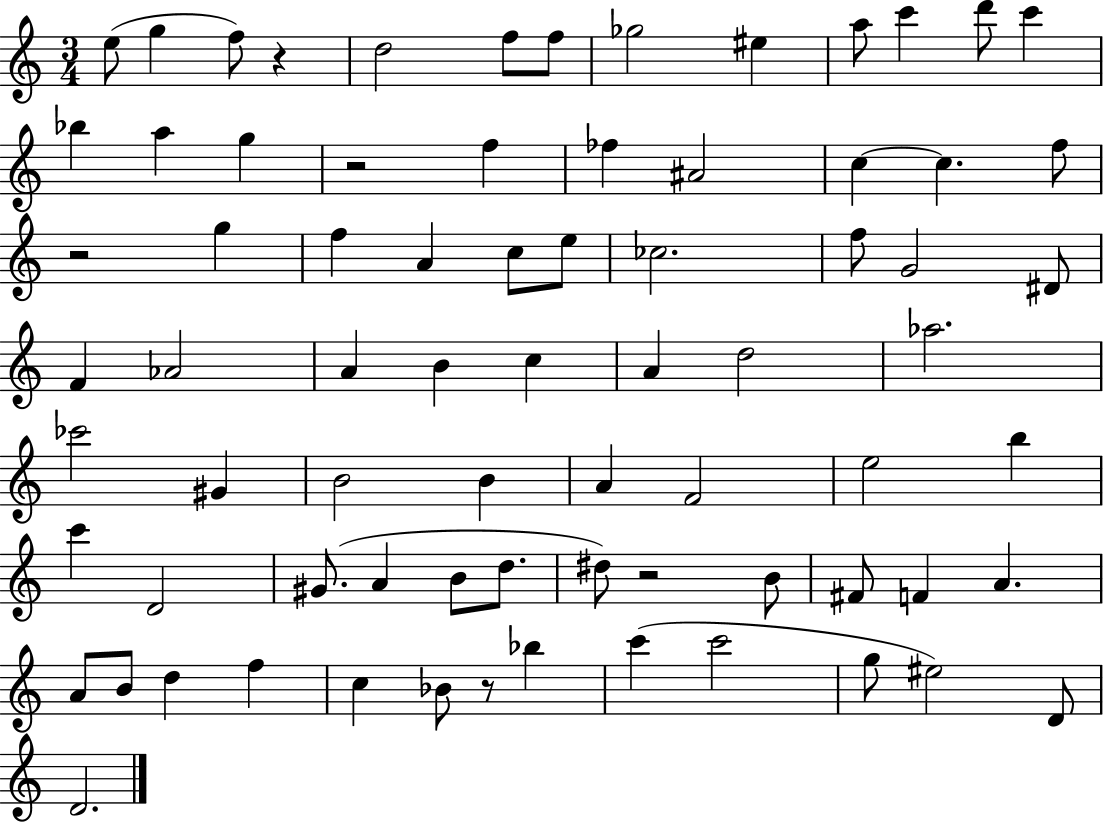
X:1
T:
M:3/4
L:1/8
K:C
(e g2 f) z2 | d4 f f | _g4 ^e2 | a c'2 d' c'2 |
_b2 a2 g2 | z4 f2 | _f2 ^A4 | c2- c3 f |
z4 g2 | f2 A2 c e | _c6 | f G4 ^D |
F2 _A4 | A2 B2 c2 | A2 d4 | _a6 |
_c'4 ^G2 | B4 B2 | A2 F4 | e4 b2 |
c'2 D4 | (^G3/2 A2 B d3/2 | ^d) z4 B | ^F =F2 A3 |
A B d2 f2 | c2 _B z _b2 | (c'2 c'4 | g ^e4) D |
D6 |]